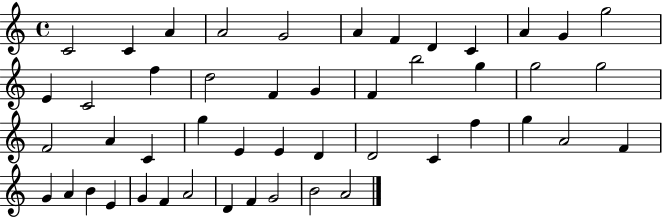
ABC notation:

X:1
T:
M:C
L:1/8
K:C
C4 C2 A2 | A4 G4 | A2 F2 D2 C2 | A2 G2 g4 |
E2 C4 f2 | d4 F2 G2 | F2 b4 g2 | g4 g4 |
F4 A2 C2 | g2 E2 E2 D2 | D4 C2 f2 | g2 A4 F2 |
G2 A2 B2 E2 | G2 F2 A4 | D2 F2 G4 | B4 A4 |]